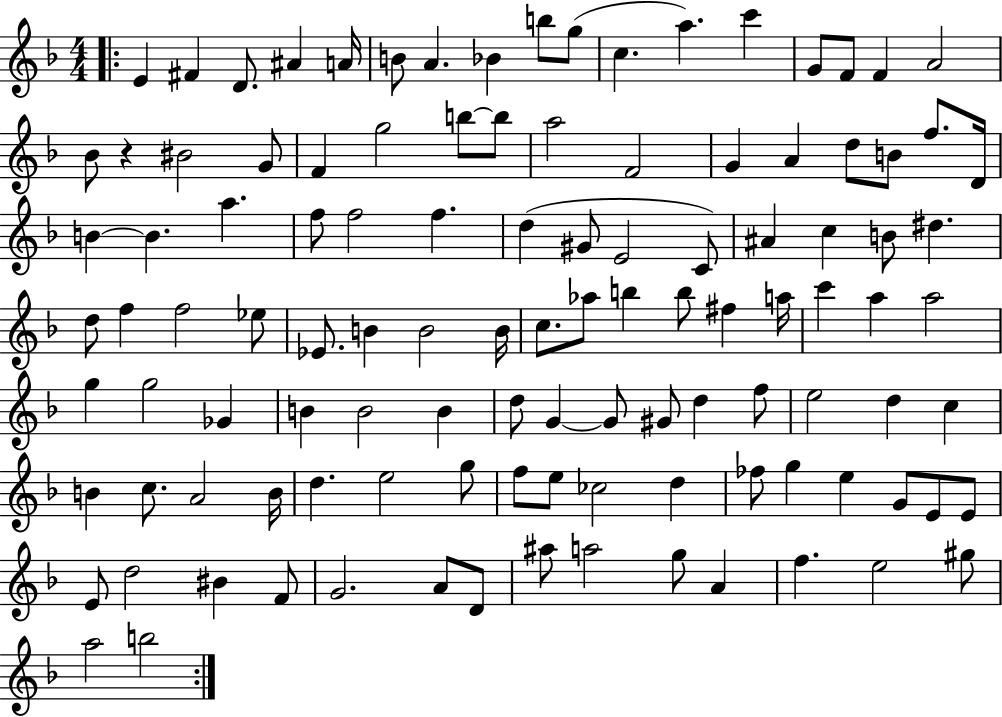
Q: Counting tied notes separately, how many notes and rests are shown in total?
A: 112